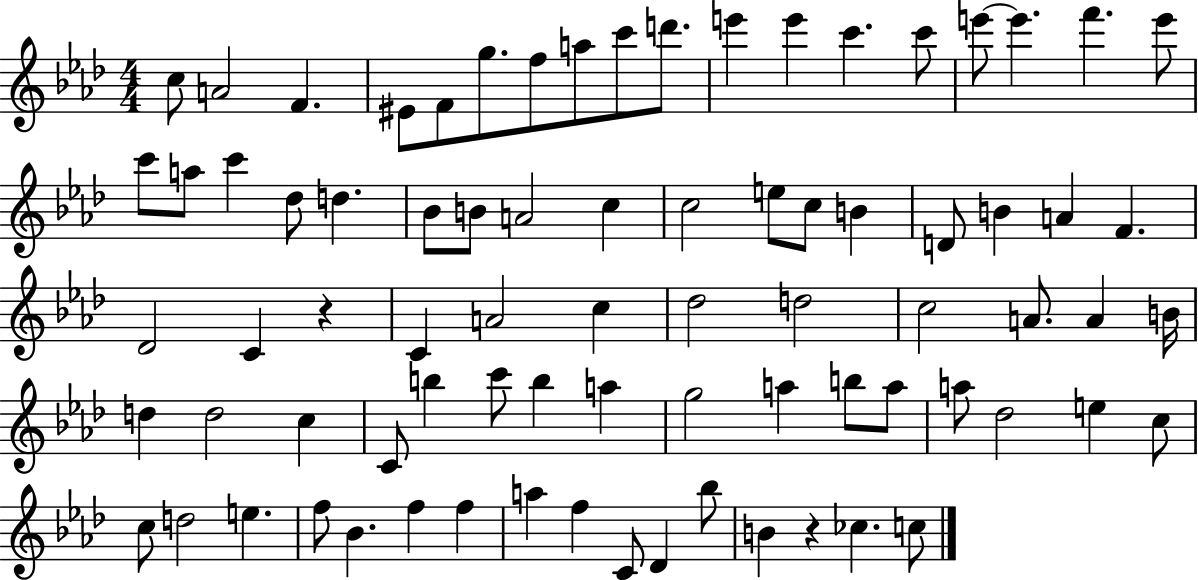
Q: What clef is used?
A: treble